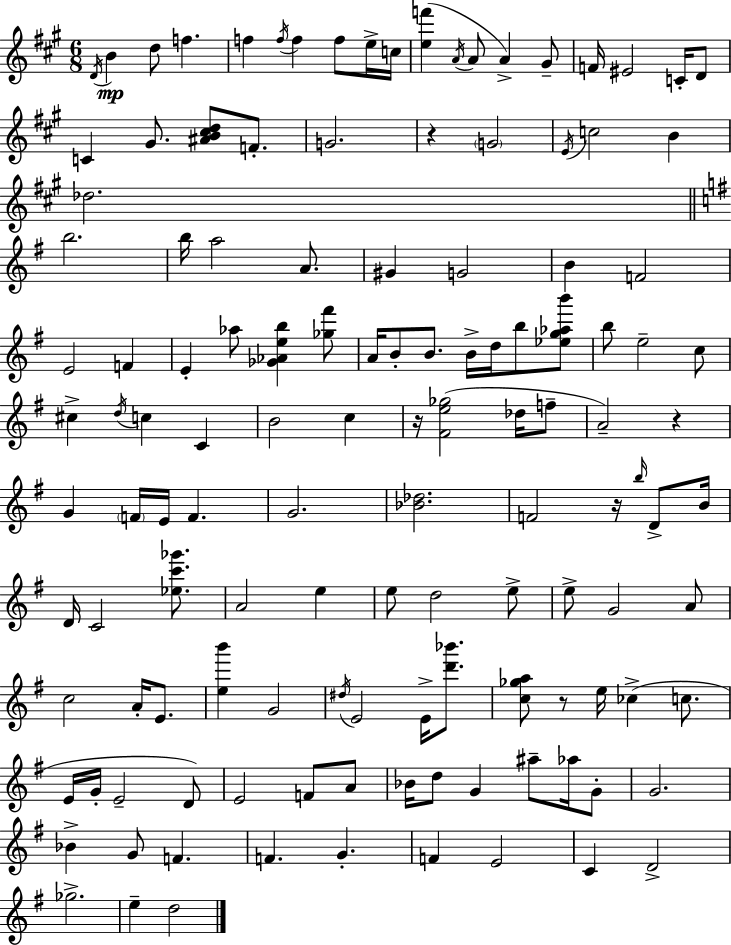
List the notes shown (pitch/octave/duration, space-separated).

{D4/s} B4/q D5/e F5/q. F5/q {F5/s} F5/q F5/e E5/s C5/s [E5,F6]/q {A4/s} A4/e A4/q G#4/e F4/s E#4/h C4/s D4/e C4/q G#4/e. [A#4,B4,C#5,D5]/e F4/e. G4/h. R/q G4/h {E4/s} C5/h B4/q Db5/h. B5/h. B5/s A5/h A4/e. G#4/q G4/h B4/q F4/h E4/h F4/q E4/q Ab5/e [Gb4,Ab4,E5,B5]/q [Gb5,F#6]/e A4/s B4/e B4/e. B4/s D5/s B5/e [Eb5,G5,Ab5,B6]/e B5/e E5/h C5/e C#5/q {D5/s} C5/q C4/q B4/h C5/q R/s [F#4,E5,Gb5]/h Db5/s F5/e A4/h R/q G4/q F4/s E4/s F4/q. G4/h. [Bb4,Db5]/h. F4/h R/s {B5/s} D4/e B4/s D4/s C4/h [Eb5,C6,Gb6]/e. A4/h E5/q E5/e D5/h E5/e E5/e G4/h A4/e C5/h A4/s E4/e. [E5,B6]/q G4/h {D#5/s} E4/h E4/s [D6,Bb6]/e. [C5,Gb5,A5]/e R/e E5/s Cb5/q C5/e. E4/s G4/s E4/h D4/e E4/h F4/e A4/e Bb4/s D5/e G4/q A#5/e Ab5/s G4/e G4/h. Bb4/q G4/e F4/q. F4/q. G4/q. F4/q E4/h C4/q D4/h Gb5/h. E5/q D5/h